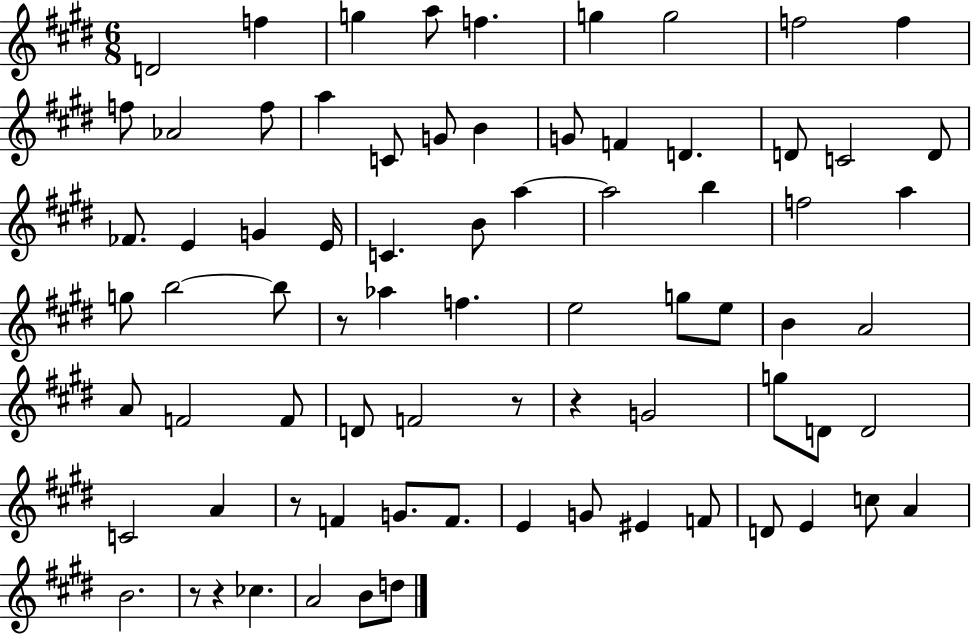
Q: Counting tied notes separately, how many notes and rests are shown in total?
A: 76